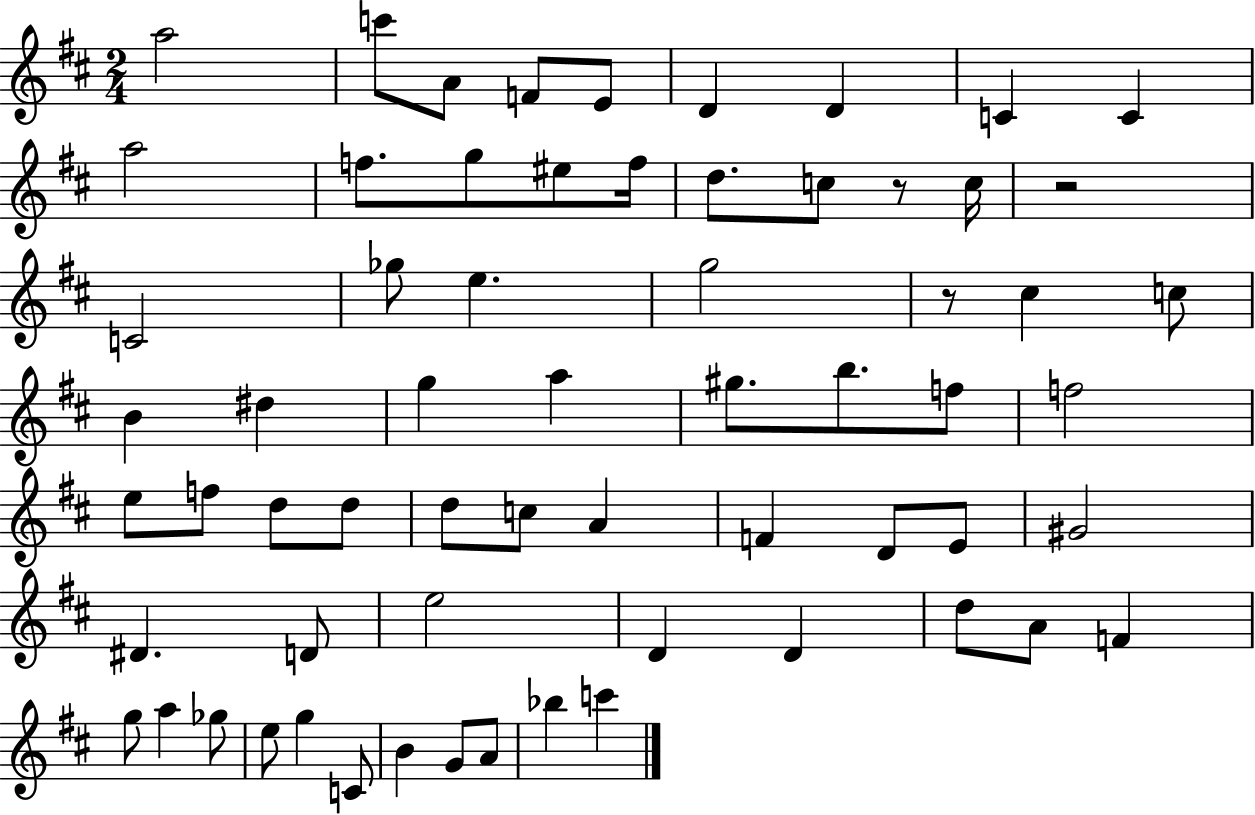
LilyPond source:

{
  \clef treble
  \numericTimeSignature
  \time 2/4
  \key d \major
  a''2 | c'''8 a'8 f'8 e'8 | d'4 d'4 | c'4 c'4 | \break a''2 | f''8. g''8 eis''8 f''16 | d''8. c''8 r8 c''16 | r2 | \break c'2 | ges''8 e''4. | g''2 | r8 cis''4 c''8 | \break b'4 dis''4 | g''4 a''4 | gis''8. b''8. f''8 | f''2 | \break e''8 f''8 d''8 d''8 | d''8 c''8 a'4 | f'4 d'8 e'8 | gis'2 | \break dis'4. d'8 | e''2 | d'4 d'4 | d''8 a'8 f'4 | \break g''8 a''4 ges''8 | e''8 g''4 c'8 | b'4 g'8 a'8 | bes''4 c'''4 | \break \bar "|."
}